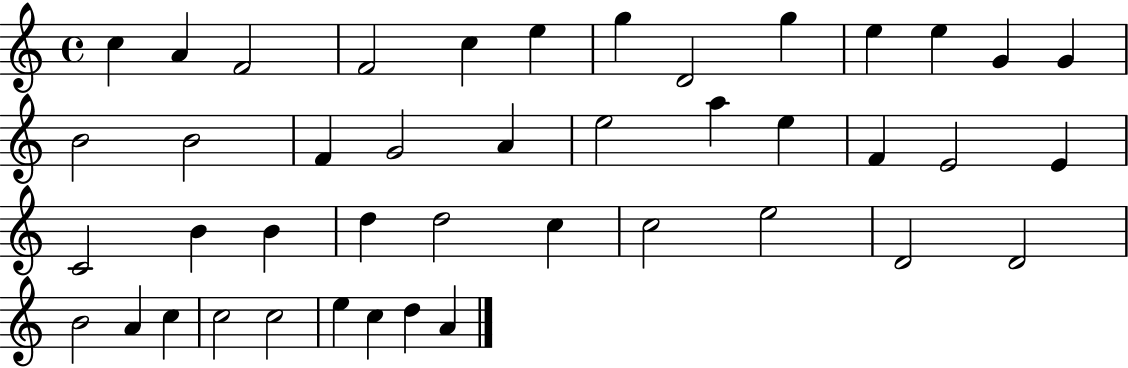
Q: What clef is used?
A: treble